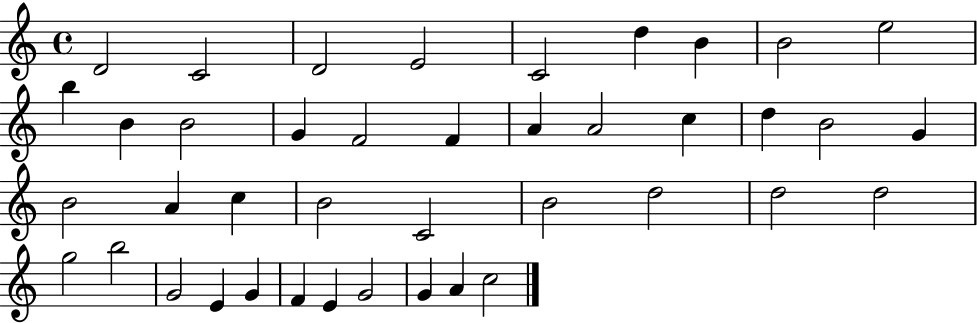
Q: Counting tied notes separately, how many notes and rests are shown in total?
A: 41